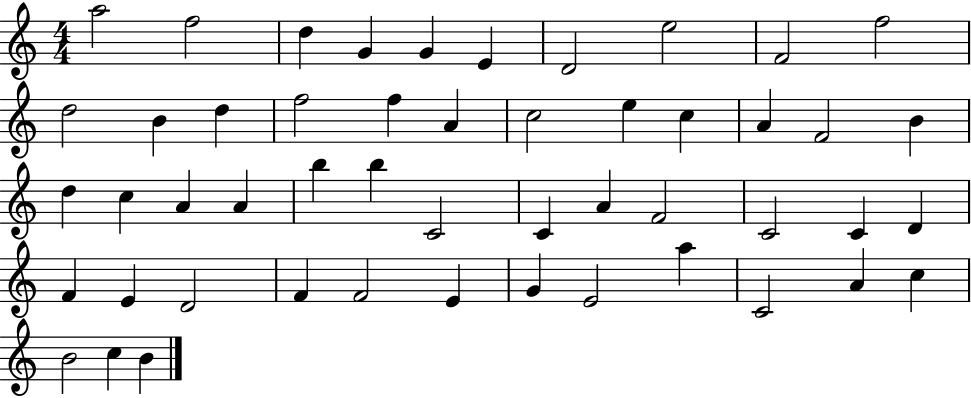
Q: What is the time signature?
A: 4/4